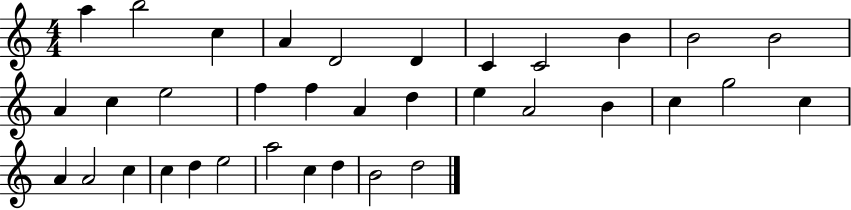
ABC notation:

X:1
T:
M:4/4
L:1/8
K:C
a2 b4 c2 | A2 D4 D2 | C2 C4 B2 | B4 B4 |
A2 c2 e4 | f2 f2 A2 d2 | e2 A4 B2 | c2 g4 c2 |
A2 A4 c2 | c2 d2 e4 | a4 c2 d2 | B4 d4 |]